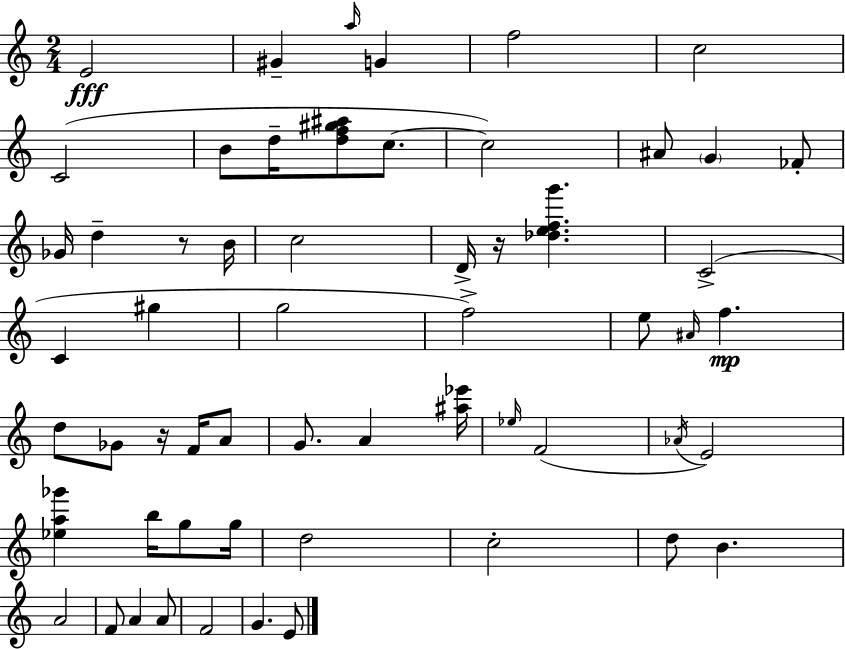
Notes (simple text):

E4/h G#4/q {A5/s} G4/q F5/h C5/h C4/h B4/e D5/s [D5,F5,G#5,A#5]/e C5/e. C5/h A#4/e G4/q Fb4/e Gb4/s D5/q R/e B4/s C5/h D4/s R/s [Db5,E5,F5,G6]/q. C4/h C4/q G#5/q G5/h F5/h E5/e {A#4/s} F5/q. D5/e Gb4/e R/s F4/s A4/e G4/e. A4/q [A#5,Eb6]/s {Eb5/s} F4/h {Ab4/s} E4/h [Eb5,A5,Gb6]/q B5/s G5/e G5/s D5/h C5/h D5/e B4/q. A4/h F4/e A4/q A4/e F4/h G4/q. E4/e